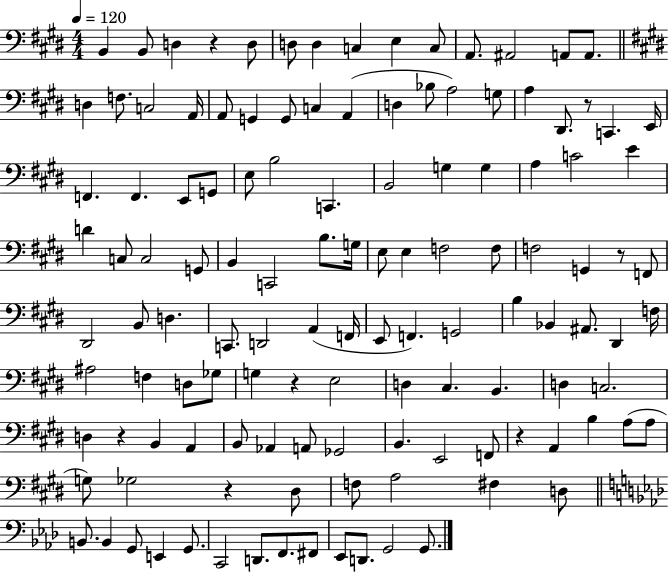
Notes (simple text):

B2/q B2/e D3/q R/q D3/e D3/e D3/q C3/q E3/q C3/e A2/e. A#2/h A2/e A2/e. D3/q F3/e. C3/h A2/s A2/e G2/q G2/e C3/q A2/q D3/q Bb3/e A3/h G3/e A3/q D#2/e. R/e C2/q. E2/s F2/q. F2/q. E2/e G2/e E3/e B3/h C2/q. B2/h G3/q G3/q A3/q C4/h E4/q D4/q C3/e C3/h G2/e B2/q C2/h B3/e. G3/s E3/e E3/q F3/h F3/e F3/h G2/q R/e F2/e D#2/h B2/e D3/q. C2/e. D2/h A2/q F2/s E2/e F2/q. G2/h B3/q Bb2/q A#2/e. D#2/q F3/s A#3/h F3/q D3/e Gb3/e G3/q R/q E3/h D3/q C#3/q. B2/q. D3/q C3/h. D3/q R/q B2/q A2/q B2/e Ab2/q A2/e Gb2/h B2/q. E2/h F2/e R/q A2/q B3/q A3/e A3/e G3/e Gb3/h R/q D#3/e F3/e A3/h F#3/q D3/e B2/e. B2/q G2/e E2/q G2/e. C2/h D2/e. F2/e. F#2/e Eb2/e D2/e. G2/h G2/e.